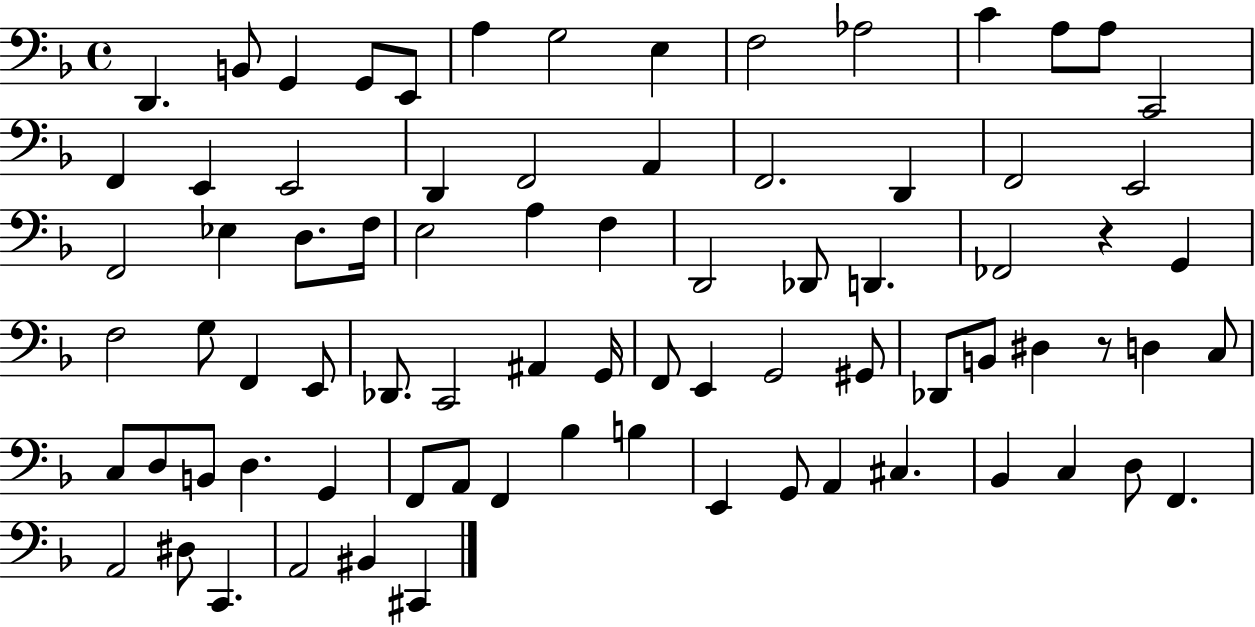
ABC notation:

X:1
T:
M:C
L:1/8
K:F clef=bass
D,,3 =B,, G,,2 G,, E,, | A,2 G,4 E,2 | F,4 _A,4 | C2 A, A, C,,4 |
F,,2 E,,2 E,,4 | D,,2 F,,4 A,,2 | F,,6 D,,2 | F,,4 E,,4 |
F,,4 _E,2 D,3/2 F,/2 | E,4 A,2 F,2 | D,,4 _D,, =D,,3 | _F,,4 z2 G,,2 |
F,4 G, F,,2 E,, | _D,,3/2 C,,4 ^A,,2 G,,/2 | F,, E,,2 G,,4 ^G,, | _D,, =B,, ^D,2 z =D,2 C, |
C, D, =B,, D,3 G,,2 | F,, A,, F,,2 B,2 =B,2 | E,,2 G,, A,,2 ^C,3 | B,,2 C,2 D, F,,3 |
A,,4 ^D, C,,3 | A,,4 ^B,,2 ^C,,2 |]